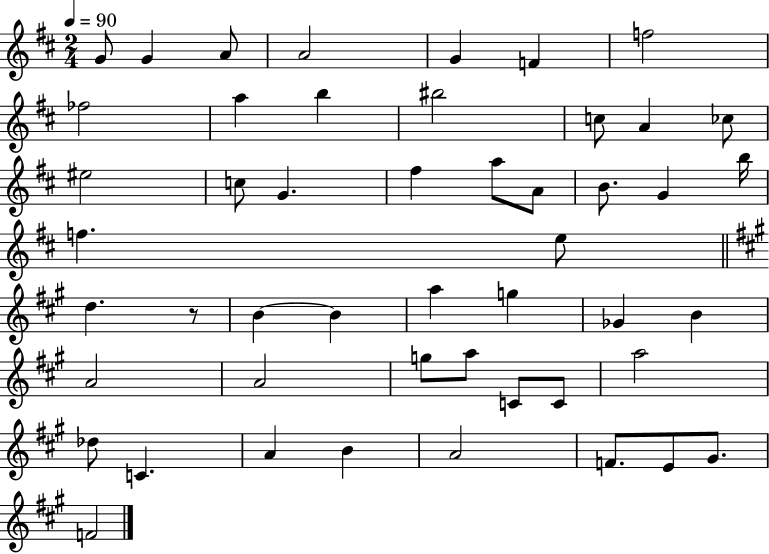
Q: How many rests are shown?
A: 1